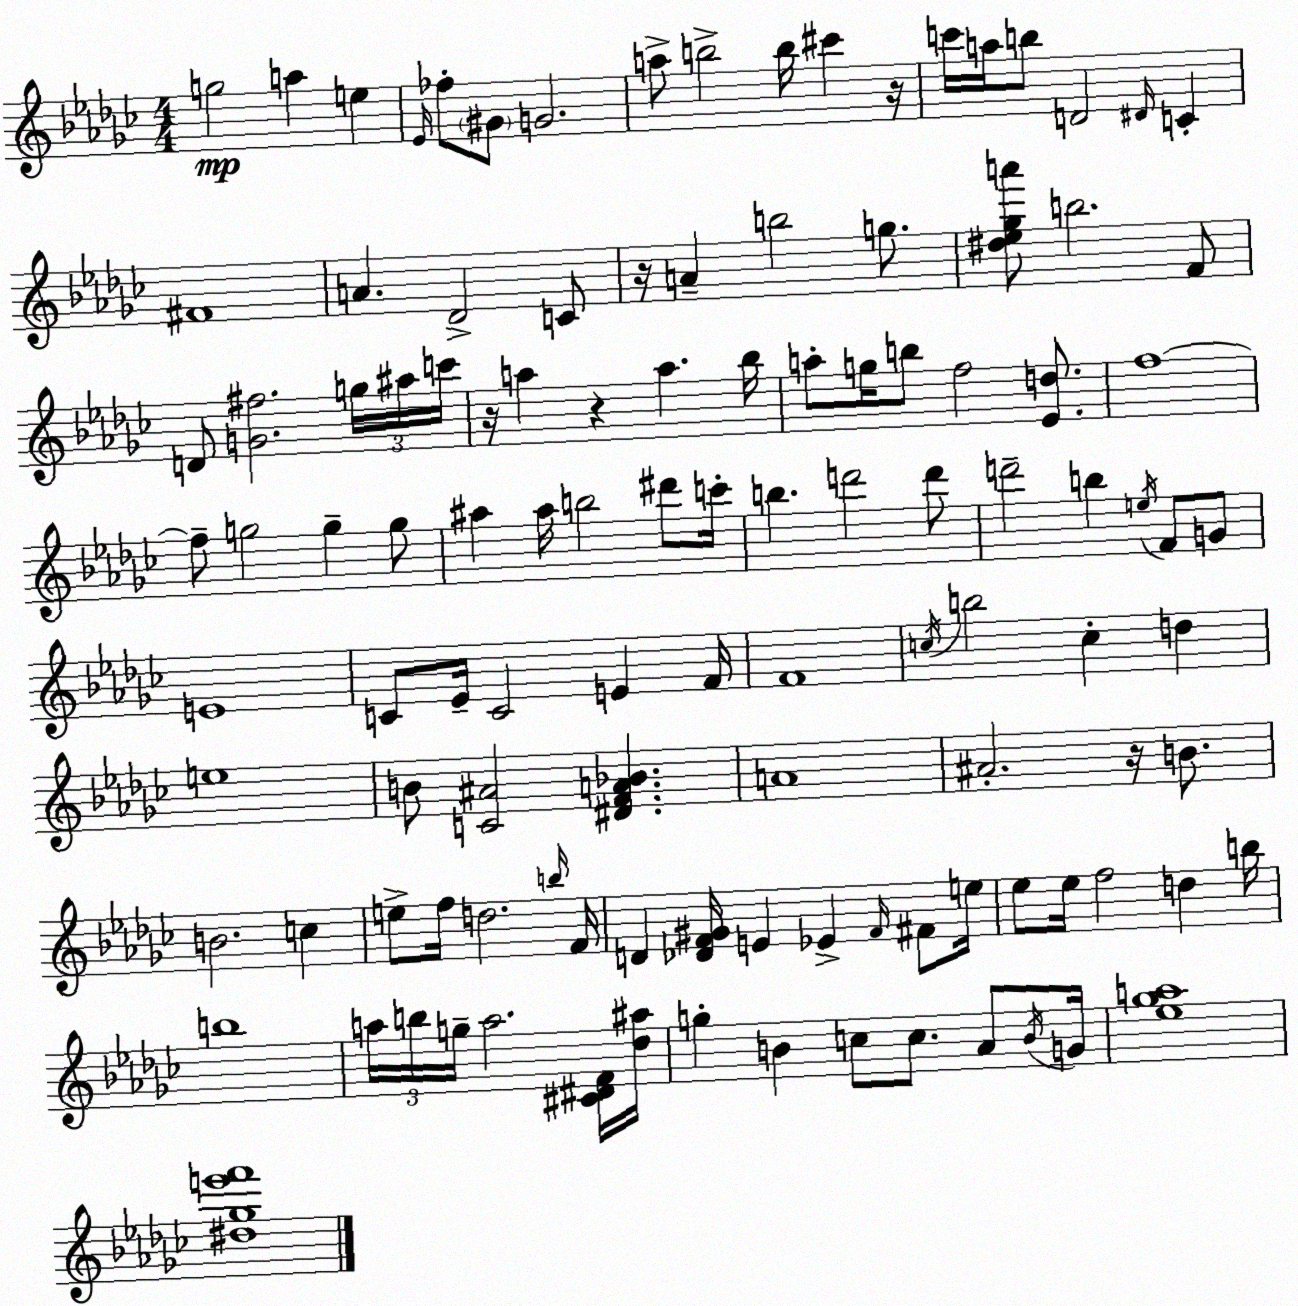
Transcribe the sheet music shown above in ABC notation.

X:1
T:
M:4/4
L:1/8
K:Ebm
!mp!=g4 =a2 =e2 | {E/2} ._f ^G =G6 | !accent!=a !accent!=b4 =b/2 ^c'2 z/2 | =c'/2 =a/2 =b =D4 {^D/2} .=C2 |
^F8 | =A3 !accent!D4 =C | z/2 !tenuto!=A2 =b4 =g3/2 | [^deg=a'] =b6 F |
=D [=G^f]6 (3=g/2 ^a/2 =c'/2 | z/2 =a2 z2 =a3 b/2 | .=a =g/2 =b f4 [E=d]3/2 | f8- |
!tenuto!f =g4 !tenuto!=g2 =g | ^a2 ^a/2 =b4 ^d' .=c'/2 | =b3 =d'4 =d' | !tenuto!=d'4 =b2 {/=e/2} F =G |
=E8 | =C !tenuto!E/2 =C4 =E2 F/2 | F8 | {/=c/2} =b4 .=c2 =d2 |
=e8 | =B [=C^A]4 [^DF=A_B]3 | =A8 | .^A6 z/2 =B3/2 |
=B6 =c2 | !accent!=e f/2 =d6 {=b/2} F/2 | =D2 [_DF^G]/2 =E2 !accent!_E2 {F/2} ^F =e/2 | e e/2 f4 =d2 =b/2 |
=b8 | (3=a/2 =b/2 !tenuto!=g/2 =a6 [^C^DF]/2 [_d^a]/2 | .=g2 =B2 =c =c3/2 A {/=B/2} =G/2 | [eg=a]8 |
[^dg=e'f']8 |]